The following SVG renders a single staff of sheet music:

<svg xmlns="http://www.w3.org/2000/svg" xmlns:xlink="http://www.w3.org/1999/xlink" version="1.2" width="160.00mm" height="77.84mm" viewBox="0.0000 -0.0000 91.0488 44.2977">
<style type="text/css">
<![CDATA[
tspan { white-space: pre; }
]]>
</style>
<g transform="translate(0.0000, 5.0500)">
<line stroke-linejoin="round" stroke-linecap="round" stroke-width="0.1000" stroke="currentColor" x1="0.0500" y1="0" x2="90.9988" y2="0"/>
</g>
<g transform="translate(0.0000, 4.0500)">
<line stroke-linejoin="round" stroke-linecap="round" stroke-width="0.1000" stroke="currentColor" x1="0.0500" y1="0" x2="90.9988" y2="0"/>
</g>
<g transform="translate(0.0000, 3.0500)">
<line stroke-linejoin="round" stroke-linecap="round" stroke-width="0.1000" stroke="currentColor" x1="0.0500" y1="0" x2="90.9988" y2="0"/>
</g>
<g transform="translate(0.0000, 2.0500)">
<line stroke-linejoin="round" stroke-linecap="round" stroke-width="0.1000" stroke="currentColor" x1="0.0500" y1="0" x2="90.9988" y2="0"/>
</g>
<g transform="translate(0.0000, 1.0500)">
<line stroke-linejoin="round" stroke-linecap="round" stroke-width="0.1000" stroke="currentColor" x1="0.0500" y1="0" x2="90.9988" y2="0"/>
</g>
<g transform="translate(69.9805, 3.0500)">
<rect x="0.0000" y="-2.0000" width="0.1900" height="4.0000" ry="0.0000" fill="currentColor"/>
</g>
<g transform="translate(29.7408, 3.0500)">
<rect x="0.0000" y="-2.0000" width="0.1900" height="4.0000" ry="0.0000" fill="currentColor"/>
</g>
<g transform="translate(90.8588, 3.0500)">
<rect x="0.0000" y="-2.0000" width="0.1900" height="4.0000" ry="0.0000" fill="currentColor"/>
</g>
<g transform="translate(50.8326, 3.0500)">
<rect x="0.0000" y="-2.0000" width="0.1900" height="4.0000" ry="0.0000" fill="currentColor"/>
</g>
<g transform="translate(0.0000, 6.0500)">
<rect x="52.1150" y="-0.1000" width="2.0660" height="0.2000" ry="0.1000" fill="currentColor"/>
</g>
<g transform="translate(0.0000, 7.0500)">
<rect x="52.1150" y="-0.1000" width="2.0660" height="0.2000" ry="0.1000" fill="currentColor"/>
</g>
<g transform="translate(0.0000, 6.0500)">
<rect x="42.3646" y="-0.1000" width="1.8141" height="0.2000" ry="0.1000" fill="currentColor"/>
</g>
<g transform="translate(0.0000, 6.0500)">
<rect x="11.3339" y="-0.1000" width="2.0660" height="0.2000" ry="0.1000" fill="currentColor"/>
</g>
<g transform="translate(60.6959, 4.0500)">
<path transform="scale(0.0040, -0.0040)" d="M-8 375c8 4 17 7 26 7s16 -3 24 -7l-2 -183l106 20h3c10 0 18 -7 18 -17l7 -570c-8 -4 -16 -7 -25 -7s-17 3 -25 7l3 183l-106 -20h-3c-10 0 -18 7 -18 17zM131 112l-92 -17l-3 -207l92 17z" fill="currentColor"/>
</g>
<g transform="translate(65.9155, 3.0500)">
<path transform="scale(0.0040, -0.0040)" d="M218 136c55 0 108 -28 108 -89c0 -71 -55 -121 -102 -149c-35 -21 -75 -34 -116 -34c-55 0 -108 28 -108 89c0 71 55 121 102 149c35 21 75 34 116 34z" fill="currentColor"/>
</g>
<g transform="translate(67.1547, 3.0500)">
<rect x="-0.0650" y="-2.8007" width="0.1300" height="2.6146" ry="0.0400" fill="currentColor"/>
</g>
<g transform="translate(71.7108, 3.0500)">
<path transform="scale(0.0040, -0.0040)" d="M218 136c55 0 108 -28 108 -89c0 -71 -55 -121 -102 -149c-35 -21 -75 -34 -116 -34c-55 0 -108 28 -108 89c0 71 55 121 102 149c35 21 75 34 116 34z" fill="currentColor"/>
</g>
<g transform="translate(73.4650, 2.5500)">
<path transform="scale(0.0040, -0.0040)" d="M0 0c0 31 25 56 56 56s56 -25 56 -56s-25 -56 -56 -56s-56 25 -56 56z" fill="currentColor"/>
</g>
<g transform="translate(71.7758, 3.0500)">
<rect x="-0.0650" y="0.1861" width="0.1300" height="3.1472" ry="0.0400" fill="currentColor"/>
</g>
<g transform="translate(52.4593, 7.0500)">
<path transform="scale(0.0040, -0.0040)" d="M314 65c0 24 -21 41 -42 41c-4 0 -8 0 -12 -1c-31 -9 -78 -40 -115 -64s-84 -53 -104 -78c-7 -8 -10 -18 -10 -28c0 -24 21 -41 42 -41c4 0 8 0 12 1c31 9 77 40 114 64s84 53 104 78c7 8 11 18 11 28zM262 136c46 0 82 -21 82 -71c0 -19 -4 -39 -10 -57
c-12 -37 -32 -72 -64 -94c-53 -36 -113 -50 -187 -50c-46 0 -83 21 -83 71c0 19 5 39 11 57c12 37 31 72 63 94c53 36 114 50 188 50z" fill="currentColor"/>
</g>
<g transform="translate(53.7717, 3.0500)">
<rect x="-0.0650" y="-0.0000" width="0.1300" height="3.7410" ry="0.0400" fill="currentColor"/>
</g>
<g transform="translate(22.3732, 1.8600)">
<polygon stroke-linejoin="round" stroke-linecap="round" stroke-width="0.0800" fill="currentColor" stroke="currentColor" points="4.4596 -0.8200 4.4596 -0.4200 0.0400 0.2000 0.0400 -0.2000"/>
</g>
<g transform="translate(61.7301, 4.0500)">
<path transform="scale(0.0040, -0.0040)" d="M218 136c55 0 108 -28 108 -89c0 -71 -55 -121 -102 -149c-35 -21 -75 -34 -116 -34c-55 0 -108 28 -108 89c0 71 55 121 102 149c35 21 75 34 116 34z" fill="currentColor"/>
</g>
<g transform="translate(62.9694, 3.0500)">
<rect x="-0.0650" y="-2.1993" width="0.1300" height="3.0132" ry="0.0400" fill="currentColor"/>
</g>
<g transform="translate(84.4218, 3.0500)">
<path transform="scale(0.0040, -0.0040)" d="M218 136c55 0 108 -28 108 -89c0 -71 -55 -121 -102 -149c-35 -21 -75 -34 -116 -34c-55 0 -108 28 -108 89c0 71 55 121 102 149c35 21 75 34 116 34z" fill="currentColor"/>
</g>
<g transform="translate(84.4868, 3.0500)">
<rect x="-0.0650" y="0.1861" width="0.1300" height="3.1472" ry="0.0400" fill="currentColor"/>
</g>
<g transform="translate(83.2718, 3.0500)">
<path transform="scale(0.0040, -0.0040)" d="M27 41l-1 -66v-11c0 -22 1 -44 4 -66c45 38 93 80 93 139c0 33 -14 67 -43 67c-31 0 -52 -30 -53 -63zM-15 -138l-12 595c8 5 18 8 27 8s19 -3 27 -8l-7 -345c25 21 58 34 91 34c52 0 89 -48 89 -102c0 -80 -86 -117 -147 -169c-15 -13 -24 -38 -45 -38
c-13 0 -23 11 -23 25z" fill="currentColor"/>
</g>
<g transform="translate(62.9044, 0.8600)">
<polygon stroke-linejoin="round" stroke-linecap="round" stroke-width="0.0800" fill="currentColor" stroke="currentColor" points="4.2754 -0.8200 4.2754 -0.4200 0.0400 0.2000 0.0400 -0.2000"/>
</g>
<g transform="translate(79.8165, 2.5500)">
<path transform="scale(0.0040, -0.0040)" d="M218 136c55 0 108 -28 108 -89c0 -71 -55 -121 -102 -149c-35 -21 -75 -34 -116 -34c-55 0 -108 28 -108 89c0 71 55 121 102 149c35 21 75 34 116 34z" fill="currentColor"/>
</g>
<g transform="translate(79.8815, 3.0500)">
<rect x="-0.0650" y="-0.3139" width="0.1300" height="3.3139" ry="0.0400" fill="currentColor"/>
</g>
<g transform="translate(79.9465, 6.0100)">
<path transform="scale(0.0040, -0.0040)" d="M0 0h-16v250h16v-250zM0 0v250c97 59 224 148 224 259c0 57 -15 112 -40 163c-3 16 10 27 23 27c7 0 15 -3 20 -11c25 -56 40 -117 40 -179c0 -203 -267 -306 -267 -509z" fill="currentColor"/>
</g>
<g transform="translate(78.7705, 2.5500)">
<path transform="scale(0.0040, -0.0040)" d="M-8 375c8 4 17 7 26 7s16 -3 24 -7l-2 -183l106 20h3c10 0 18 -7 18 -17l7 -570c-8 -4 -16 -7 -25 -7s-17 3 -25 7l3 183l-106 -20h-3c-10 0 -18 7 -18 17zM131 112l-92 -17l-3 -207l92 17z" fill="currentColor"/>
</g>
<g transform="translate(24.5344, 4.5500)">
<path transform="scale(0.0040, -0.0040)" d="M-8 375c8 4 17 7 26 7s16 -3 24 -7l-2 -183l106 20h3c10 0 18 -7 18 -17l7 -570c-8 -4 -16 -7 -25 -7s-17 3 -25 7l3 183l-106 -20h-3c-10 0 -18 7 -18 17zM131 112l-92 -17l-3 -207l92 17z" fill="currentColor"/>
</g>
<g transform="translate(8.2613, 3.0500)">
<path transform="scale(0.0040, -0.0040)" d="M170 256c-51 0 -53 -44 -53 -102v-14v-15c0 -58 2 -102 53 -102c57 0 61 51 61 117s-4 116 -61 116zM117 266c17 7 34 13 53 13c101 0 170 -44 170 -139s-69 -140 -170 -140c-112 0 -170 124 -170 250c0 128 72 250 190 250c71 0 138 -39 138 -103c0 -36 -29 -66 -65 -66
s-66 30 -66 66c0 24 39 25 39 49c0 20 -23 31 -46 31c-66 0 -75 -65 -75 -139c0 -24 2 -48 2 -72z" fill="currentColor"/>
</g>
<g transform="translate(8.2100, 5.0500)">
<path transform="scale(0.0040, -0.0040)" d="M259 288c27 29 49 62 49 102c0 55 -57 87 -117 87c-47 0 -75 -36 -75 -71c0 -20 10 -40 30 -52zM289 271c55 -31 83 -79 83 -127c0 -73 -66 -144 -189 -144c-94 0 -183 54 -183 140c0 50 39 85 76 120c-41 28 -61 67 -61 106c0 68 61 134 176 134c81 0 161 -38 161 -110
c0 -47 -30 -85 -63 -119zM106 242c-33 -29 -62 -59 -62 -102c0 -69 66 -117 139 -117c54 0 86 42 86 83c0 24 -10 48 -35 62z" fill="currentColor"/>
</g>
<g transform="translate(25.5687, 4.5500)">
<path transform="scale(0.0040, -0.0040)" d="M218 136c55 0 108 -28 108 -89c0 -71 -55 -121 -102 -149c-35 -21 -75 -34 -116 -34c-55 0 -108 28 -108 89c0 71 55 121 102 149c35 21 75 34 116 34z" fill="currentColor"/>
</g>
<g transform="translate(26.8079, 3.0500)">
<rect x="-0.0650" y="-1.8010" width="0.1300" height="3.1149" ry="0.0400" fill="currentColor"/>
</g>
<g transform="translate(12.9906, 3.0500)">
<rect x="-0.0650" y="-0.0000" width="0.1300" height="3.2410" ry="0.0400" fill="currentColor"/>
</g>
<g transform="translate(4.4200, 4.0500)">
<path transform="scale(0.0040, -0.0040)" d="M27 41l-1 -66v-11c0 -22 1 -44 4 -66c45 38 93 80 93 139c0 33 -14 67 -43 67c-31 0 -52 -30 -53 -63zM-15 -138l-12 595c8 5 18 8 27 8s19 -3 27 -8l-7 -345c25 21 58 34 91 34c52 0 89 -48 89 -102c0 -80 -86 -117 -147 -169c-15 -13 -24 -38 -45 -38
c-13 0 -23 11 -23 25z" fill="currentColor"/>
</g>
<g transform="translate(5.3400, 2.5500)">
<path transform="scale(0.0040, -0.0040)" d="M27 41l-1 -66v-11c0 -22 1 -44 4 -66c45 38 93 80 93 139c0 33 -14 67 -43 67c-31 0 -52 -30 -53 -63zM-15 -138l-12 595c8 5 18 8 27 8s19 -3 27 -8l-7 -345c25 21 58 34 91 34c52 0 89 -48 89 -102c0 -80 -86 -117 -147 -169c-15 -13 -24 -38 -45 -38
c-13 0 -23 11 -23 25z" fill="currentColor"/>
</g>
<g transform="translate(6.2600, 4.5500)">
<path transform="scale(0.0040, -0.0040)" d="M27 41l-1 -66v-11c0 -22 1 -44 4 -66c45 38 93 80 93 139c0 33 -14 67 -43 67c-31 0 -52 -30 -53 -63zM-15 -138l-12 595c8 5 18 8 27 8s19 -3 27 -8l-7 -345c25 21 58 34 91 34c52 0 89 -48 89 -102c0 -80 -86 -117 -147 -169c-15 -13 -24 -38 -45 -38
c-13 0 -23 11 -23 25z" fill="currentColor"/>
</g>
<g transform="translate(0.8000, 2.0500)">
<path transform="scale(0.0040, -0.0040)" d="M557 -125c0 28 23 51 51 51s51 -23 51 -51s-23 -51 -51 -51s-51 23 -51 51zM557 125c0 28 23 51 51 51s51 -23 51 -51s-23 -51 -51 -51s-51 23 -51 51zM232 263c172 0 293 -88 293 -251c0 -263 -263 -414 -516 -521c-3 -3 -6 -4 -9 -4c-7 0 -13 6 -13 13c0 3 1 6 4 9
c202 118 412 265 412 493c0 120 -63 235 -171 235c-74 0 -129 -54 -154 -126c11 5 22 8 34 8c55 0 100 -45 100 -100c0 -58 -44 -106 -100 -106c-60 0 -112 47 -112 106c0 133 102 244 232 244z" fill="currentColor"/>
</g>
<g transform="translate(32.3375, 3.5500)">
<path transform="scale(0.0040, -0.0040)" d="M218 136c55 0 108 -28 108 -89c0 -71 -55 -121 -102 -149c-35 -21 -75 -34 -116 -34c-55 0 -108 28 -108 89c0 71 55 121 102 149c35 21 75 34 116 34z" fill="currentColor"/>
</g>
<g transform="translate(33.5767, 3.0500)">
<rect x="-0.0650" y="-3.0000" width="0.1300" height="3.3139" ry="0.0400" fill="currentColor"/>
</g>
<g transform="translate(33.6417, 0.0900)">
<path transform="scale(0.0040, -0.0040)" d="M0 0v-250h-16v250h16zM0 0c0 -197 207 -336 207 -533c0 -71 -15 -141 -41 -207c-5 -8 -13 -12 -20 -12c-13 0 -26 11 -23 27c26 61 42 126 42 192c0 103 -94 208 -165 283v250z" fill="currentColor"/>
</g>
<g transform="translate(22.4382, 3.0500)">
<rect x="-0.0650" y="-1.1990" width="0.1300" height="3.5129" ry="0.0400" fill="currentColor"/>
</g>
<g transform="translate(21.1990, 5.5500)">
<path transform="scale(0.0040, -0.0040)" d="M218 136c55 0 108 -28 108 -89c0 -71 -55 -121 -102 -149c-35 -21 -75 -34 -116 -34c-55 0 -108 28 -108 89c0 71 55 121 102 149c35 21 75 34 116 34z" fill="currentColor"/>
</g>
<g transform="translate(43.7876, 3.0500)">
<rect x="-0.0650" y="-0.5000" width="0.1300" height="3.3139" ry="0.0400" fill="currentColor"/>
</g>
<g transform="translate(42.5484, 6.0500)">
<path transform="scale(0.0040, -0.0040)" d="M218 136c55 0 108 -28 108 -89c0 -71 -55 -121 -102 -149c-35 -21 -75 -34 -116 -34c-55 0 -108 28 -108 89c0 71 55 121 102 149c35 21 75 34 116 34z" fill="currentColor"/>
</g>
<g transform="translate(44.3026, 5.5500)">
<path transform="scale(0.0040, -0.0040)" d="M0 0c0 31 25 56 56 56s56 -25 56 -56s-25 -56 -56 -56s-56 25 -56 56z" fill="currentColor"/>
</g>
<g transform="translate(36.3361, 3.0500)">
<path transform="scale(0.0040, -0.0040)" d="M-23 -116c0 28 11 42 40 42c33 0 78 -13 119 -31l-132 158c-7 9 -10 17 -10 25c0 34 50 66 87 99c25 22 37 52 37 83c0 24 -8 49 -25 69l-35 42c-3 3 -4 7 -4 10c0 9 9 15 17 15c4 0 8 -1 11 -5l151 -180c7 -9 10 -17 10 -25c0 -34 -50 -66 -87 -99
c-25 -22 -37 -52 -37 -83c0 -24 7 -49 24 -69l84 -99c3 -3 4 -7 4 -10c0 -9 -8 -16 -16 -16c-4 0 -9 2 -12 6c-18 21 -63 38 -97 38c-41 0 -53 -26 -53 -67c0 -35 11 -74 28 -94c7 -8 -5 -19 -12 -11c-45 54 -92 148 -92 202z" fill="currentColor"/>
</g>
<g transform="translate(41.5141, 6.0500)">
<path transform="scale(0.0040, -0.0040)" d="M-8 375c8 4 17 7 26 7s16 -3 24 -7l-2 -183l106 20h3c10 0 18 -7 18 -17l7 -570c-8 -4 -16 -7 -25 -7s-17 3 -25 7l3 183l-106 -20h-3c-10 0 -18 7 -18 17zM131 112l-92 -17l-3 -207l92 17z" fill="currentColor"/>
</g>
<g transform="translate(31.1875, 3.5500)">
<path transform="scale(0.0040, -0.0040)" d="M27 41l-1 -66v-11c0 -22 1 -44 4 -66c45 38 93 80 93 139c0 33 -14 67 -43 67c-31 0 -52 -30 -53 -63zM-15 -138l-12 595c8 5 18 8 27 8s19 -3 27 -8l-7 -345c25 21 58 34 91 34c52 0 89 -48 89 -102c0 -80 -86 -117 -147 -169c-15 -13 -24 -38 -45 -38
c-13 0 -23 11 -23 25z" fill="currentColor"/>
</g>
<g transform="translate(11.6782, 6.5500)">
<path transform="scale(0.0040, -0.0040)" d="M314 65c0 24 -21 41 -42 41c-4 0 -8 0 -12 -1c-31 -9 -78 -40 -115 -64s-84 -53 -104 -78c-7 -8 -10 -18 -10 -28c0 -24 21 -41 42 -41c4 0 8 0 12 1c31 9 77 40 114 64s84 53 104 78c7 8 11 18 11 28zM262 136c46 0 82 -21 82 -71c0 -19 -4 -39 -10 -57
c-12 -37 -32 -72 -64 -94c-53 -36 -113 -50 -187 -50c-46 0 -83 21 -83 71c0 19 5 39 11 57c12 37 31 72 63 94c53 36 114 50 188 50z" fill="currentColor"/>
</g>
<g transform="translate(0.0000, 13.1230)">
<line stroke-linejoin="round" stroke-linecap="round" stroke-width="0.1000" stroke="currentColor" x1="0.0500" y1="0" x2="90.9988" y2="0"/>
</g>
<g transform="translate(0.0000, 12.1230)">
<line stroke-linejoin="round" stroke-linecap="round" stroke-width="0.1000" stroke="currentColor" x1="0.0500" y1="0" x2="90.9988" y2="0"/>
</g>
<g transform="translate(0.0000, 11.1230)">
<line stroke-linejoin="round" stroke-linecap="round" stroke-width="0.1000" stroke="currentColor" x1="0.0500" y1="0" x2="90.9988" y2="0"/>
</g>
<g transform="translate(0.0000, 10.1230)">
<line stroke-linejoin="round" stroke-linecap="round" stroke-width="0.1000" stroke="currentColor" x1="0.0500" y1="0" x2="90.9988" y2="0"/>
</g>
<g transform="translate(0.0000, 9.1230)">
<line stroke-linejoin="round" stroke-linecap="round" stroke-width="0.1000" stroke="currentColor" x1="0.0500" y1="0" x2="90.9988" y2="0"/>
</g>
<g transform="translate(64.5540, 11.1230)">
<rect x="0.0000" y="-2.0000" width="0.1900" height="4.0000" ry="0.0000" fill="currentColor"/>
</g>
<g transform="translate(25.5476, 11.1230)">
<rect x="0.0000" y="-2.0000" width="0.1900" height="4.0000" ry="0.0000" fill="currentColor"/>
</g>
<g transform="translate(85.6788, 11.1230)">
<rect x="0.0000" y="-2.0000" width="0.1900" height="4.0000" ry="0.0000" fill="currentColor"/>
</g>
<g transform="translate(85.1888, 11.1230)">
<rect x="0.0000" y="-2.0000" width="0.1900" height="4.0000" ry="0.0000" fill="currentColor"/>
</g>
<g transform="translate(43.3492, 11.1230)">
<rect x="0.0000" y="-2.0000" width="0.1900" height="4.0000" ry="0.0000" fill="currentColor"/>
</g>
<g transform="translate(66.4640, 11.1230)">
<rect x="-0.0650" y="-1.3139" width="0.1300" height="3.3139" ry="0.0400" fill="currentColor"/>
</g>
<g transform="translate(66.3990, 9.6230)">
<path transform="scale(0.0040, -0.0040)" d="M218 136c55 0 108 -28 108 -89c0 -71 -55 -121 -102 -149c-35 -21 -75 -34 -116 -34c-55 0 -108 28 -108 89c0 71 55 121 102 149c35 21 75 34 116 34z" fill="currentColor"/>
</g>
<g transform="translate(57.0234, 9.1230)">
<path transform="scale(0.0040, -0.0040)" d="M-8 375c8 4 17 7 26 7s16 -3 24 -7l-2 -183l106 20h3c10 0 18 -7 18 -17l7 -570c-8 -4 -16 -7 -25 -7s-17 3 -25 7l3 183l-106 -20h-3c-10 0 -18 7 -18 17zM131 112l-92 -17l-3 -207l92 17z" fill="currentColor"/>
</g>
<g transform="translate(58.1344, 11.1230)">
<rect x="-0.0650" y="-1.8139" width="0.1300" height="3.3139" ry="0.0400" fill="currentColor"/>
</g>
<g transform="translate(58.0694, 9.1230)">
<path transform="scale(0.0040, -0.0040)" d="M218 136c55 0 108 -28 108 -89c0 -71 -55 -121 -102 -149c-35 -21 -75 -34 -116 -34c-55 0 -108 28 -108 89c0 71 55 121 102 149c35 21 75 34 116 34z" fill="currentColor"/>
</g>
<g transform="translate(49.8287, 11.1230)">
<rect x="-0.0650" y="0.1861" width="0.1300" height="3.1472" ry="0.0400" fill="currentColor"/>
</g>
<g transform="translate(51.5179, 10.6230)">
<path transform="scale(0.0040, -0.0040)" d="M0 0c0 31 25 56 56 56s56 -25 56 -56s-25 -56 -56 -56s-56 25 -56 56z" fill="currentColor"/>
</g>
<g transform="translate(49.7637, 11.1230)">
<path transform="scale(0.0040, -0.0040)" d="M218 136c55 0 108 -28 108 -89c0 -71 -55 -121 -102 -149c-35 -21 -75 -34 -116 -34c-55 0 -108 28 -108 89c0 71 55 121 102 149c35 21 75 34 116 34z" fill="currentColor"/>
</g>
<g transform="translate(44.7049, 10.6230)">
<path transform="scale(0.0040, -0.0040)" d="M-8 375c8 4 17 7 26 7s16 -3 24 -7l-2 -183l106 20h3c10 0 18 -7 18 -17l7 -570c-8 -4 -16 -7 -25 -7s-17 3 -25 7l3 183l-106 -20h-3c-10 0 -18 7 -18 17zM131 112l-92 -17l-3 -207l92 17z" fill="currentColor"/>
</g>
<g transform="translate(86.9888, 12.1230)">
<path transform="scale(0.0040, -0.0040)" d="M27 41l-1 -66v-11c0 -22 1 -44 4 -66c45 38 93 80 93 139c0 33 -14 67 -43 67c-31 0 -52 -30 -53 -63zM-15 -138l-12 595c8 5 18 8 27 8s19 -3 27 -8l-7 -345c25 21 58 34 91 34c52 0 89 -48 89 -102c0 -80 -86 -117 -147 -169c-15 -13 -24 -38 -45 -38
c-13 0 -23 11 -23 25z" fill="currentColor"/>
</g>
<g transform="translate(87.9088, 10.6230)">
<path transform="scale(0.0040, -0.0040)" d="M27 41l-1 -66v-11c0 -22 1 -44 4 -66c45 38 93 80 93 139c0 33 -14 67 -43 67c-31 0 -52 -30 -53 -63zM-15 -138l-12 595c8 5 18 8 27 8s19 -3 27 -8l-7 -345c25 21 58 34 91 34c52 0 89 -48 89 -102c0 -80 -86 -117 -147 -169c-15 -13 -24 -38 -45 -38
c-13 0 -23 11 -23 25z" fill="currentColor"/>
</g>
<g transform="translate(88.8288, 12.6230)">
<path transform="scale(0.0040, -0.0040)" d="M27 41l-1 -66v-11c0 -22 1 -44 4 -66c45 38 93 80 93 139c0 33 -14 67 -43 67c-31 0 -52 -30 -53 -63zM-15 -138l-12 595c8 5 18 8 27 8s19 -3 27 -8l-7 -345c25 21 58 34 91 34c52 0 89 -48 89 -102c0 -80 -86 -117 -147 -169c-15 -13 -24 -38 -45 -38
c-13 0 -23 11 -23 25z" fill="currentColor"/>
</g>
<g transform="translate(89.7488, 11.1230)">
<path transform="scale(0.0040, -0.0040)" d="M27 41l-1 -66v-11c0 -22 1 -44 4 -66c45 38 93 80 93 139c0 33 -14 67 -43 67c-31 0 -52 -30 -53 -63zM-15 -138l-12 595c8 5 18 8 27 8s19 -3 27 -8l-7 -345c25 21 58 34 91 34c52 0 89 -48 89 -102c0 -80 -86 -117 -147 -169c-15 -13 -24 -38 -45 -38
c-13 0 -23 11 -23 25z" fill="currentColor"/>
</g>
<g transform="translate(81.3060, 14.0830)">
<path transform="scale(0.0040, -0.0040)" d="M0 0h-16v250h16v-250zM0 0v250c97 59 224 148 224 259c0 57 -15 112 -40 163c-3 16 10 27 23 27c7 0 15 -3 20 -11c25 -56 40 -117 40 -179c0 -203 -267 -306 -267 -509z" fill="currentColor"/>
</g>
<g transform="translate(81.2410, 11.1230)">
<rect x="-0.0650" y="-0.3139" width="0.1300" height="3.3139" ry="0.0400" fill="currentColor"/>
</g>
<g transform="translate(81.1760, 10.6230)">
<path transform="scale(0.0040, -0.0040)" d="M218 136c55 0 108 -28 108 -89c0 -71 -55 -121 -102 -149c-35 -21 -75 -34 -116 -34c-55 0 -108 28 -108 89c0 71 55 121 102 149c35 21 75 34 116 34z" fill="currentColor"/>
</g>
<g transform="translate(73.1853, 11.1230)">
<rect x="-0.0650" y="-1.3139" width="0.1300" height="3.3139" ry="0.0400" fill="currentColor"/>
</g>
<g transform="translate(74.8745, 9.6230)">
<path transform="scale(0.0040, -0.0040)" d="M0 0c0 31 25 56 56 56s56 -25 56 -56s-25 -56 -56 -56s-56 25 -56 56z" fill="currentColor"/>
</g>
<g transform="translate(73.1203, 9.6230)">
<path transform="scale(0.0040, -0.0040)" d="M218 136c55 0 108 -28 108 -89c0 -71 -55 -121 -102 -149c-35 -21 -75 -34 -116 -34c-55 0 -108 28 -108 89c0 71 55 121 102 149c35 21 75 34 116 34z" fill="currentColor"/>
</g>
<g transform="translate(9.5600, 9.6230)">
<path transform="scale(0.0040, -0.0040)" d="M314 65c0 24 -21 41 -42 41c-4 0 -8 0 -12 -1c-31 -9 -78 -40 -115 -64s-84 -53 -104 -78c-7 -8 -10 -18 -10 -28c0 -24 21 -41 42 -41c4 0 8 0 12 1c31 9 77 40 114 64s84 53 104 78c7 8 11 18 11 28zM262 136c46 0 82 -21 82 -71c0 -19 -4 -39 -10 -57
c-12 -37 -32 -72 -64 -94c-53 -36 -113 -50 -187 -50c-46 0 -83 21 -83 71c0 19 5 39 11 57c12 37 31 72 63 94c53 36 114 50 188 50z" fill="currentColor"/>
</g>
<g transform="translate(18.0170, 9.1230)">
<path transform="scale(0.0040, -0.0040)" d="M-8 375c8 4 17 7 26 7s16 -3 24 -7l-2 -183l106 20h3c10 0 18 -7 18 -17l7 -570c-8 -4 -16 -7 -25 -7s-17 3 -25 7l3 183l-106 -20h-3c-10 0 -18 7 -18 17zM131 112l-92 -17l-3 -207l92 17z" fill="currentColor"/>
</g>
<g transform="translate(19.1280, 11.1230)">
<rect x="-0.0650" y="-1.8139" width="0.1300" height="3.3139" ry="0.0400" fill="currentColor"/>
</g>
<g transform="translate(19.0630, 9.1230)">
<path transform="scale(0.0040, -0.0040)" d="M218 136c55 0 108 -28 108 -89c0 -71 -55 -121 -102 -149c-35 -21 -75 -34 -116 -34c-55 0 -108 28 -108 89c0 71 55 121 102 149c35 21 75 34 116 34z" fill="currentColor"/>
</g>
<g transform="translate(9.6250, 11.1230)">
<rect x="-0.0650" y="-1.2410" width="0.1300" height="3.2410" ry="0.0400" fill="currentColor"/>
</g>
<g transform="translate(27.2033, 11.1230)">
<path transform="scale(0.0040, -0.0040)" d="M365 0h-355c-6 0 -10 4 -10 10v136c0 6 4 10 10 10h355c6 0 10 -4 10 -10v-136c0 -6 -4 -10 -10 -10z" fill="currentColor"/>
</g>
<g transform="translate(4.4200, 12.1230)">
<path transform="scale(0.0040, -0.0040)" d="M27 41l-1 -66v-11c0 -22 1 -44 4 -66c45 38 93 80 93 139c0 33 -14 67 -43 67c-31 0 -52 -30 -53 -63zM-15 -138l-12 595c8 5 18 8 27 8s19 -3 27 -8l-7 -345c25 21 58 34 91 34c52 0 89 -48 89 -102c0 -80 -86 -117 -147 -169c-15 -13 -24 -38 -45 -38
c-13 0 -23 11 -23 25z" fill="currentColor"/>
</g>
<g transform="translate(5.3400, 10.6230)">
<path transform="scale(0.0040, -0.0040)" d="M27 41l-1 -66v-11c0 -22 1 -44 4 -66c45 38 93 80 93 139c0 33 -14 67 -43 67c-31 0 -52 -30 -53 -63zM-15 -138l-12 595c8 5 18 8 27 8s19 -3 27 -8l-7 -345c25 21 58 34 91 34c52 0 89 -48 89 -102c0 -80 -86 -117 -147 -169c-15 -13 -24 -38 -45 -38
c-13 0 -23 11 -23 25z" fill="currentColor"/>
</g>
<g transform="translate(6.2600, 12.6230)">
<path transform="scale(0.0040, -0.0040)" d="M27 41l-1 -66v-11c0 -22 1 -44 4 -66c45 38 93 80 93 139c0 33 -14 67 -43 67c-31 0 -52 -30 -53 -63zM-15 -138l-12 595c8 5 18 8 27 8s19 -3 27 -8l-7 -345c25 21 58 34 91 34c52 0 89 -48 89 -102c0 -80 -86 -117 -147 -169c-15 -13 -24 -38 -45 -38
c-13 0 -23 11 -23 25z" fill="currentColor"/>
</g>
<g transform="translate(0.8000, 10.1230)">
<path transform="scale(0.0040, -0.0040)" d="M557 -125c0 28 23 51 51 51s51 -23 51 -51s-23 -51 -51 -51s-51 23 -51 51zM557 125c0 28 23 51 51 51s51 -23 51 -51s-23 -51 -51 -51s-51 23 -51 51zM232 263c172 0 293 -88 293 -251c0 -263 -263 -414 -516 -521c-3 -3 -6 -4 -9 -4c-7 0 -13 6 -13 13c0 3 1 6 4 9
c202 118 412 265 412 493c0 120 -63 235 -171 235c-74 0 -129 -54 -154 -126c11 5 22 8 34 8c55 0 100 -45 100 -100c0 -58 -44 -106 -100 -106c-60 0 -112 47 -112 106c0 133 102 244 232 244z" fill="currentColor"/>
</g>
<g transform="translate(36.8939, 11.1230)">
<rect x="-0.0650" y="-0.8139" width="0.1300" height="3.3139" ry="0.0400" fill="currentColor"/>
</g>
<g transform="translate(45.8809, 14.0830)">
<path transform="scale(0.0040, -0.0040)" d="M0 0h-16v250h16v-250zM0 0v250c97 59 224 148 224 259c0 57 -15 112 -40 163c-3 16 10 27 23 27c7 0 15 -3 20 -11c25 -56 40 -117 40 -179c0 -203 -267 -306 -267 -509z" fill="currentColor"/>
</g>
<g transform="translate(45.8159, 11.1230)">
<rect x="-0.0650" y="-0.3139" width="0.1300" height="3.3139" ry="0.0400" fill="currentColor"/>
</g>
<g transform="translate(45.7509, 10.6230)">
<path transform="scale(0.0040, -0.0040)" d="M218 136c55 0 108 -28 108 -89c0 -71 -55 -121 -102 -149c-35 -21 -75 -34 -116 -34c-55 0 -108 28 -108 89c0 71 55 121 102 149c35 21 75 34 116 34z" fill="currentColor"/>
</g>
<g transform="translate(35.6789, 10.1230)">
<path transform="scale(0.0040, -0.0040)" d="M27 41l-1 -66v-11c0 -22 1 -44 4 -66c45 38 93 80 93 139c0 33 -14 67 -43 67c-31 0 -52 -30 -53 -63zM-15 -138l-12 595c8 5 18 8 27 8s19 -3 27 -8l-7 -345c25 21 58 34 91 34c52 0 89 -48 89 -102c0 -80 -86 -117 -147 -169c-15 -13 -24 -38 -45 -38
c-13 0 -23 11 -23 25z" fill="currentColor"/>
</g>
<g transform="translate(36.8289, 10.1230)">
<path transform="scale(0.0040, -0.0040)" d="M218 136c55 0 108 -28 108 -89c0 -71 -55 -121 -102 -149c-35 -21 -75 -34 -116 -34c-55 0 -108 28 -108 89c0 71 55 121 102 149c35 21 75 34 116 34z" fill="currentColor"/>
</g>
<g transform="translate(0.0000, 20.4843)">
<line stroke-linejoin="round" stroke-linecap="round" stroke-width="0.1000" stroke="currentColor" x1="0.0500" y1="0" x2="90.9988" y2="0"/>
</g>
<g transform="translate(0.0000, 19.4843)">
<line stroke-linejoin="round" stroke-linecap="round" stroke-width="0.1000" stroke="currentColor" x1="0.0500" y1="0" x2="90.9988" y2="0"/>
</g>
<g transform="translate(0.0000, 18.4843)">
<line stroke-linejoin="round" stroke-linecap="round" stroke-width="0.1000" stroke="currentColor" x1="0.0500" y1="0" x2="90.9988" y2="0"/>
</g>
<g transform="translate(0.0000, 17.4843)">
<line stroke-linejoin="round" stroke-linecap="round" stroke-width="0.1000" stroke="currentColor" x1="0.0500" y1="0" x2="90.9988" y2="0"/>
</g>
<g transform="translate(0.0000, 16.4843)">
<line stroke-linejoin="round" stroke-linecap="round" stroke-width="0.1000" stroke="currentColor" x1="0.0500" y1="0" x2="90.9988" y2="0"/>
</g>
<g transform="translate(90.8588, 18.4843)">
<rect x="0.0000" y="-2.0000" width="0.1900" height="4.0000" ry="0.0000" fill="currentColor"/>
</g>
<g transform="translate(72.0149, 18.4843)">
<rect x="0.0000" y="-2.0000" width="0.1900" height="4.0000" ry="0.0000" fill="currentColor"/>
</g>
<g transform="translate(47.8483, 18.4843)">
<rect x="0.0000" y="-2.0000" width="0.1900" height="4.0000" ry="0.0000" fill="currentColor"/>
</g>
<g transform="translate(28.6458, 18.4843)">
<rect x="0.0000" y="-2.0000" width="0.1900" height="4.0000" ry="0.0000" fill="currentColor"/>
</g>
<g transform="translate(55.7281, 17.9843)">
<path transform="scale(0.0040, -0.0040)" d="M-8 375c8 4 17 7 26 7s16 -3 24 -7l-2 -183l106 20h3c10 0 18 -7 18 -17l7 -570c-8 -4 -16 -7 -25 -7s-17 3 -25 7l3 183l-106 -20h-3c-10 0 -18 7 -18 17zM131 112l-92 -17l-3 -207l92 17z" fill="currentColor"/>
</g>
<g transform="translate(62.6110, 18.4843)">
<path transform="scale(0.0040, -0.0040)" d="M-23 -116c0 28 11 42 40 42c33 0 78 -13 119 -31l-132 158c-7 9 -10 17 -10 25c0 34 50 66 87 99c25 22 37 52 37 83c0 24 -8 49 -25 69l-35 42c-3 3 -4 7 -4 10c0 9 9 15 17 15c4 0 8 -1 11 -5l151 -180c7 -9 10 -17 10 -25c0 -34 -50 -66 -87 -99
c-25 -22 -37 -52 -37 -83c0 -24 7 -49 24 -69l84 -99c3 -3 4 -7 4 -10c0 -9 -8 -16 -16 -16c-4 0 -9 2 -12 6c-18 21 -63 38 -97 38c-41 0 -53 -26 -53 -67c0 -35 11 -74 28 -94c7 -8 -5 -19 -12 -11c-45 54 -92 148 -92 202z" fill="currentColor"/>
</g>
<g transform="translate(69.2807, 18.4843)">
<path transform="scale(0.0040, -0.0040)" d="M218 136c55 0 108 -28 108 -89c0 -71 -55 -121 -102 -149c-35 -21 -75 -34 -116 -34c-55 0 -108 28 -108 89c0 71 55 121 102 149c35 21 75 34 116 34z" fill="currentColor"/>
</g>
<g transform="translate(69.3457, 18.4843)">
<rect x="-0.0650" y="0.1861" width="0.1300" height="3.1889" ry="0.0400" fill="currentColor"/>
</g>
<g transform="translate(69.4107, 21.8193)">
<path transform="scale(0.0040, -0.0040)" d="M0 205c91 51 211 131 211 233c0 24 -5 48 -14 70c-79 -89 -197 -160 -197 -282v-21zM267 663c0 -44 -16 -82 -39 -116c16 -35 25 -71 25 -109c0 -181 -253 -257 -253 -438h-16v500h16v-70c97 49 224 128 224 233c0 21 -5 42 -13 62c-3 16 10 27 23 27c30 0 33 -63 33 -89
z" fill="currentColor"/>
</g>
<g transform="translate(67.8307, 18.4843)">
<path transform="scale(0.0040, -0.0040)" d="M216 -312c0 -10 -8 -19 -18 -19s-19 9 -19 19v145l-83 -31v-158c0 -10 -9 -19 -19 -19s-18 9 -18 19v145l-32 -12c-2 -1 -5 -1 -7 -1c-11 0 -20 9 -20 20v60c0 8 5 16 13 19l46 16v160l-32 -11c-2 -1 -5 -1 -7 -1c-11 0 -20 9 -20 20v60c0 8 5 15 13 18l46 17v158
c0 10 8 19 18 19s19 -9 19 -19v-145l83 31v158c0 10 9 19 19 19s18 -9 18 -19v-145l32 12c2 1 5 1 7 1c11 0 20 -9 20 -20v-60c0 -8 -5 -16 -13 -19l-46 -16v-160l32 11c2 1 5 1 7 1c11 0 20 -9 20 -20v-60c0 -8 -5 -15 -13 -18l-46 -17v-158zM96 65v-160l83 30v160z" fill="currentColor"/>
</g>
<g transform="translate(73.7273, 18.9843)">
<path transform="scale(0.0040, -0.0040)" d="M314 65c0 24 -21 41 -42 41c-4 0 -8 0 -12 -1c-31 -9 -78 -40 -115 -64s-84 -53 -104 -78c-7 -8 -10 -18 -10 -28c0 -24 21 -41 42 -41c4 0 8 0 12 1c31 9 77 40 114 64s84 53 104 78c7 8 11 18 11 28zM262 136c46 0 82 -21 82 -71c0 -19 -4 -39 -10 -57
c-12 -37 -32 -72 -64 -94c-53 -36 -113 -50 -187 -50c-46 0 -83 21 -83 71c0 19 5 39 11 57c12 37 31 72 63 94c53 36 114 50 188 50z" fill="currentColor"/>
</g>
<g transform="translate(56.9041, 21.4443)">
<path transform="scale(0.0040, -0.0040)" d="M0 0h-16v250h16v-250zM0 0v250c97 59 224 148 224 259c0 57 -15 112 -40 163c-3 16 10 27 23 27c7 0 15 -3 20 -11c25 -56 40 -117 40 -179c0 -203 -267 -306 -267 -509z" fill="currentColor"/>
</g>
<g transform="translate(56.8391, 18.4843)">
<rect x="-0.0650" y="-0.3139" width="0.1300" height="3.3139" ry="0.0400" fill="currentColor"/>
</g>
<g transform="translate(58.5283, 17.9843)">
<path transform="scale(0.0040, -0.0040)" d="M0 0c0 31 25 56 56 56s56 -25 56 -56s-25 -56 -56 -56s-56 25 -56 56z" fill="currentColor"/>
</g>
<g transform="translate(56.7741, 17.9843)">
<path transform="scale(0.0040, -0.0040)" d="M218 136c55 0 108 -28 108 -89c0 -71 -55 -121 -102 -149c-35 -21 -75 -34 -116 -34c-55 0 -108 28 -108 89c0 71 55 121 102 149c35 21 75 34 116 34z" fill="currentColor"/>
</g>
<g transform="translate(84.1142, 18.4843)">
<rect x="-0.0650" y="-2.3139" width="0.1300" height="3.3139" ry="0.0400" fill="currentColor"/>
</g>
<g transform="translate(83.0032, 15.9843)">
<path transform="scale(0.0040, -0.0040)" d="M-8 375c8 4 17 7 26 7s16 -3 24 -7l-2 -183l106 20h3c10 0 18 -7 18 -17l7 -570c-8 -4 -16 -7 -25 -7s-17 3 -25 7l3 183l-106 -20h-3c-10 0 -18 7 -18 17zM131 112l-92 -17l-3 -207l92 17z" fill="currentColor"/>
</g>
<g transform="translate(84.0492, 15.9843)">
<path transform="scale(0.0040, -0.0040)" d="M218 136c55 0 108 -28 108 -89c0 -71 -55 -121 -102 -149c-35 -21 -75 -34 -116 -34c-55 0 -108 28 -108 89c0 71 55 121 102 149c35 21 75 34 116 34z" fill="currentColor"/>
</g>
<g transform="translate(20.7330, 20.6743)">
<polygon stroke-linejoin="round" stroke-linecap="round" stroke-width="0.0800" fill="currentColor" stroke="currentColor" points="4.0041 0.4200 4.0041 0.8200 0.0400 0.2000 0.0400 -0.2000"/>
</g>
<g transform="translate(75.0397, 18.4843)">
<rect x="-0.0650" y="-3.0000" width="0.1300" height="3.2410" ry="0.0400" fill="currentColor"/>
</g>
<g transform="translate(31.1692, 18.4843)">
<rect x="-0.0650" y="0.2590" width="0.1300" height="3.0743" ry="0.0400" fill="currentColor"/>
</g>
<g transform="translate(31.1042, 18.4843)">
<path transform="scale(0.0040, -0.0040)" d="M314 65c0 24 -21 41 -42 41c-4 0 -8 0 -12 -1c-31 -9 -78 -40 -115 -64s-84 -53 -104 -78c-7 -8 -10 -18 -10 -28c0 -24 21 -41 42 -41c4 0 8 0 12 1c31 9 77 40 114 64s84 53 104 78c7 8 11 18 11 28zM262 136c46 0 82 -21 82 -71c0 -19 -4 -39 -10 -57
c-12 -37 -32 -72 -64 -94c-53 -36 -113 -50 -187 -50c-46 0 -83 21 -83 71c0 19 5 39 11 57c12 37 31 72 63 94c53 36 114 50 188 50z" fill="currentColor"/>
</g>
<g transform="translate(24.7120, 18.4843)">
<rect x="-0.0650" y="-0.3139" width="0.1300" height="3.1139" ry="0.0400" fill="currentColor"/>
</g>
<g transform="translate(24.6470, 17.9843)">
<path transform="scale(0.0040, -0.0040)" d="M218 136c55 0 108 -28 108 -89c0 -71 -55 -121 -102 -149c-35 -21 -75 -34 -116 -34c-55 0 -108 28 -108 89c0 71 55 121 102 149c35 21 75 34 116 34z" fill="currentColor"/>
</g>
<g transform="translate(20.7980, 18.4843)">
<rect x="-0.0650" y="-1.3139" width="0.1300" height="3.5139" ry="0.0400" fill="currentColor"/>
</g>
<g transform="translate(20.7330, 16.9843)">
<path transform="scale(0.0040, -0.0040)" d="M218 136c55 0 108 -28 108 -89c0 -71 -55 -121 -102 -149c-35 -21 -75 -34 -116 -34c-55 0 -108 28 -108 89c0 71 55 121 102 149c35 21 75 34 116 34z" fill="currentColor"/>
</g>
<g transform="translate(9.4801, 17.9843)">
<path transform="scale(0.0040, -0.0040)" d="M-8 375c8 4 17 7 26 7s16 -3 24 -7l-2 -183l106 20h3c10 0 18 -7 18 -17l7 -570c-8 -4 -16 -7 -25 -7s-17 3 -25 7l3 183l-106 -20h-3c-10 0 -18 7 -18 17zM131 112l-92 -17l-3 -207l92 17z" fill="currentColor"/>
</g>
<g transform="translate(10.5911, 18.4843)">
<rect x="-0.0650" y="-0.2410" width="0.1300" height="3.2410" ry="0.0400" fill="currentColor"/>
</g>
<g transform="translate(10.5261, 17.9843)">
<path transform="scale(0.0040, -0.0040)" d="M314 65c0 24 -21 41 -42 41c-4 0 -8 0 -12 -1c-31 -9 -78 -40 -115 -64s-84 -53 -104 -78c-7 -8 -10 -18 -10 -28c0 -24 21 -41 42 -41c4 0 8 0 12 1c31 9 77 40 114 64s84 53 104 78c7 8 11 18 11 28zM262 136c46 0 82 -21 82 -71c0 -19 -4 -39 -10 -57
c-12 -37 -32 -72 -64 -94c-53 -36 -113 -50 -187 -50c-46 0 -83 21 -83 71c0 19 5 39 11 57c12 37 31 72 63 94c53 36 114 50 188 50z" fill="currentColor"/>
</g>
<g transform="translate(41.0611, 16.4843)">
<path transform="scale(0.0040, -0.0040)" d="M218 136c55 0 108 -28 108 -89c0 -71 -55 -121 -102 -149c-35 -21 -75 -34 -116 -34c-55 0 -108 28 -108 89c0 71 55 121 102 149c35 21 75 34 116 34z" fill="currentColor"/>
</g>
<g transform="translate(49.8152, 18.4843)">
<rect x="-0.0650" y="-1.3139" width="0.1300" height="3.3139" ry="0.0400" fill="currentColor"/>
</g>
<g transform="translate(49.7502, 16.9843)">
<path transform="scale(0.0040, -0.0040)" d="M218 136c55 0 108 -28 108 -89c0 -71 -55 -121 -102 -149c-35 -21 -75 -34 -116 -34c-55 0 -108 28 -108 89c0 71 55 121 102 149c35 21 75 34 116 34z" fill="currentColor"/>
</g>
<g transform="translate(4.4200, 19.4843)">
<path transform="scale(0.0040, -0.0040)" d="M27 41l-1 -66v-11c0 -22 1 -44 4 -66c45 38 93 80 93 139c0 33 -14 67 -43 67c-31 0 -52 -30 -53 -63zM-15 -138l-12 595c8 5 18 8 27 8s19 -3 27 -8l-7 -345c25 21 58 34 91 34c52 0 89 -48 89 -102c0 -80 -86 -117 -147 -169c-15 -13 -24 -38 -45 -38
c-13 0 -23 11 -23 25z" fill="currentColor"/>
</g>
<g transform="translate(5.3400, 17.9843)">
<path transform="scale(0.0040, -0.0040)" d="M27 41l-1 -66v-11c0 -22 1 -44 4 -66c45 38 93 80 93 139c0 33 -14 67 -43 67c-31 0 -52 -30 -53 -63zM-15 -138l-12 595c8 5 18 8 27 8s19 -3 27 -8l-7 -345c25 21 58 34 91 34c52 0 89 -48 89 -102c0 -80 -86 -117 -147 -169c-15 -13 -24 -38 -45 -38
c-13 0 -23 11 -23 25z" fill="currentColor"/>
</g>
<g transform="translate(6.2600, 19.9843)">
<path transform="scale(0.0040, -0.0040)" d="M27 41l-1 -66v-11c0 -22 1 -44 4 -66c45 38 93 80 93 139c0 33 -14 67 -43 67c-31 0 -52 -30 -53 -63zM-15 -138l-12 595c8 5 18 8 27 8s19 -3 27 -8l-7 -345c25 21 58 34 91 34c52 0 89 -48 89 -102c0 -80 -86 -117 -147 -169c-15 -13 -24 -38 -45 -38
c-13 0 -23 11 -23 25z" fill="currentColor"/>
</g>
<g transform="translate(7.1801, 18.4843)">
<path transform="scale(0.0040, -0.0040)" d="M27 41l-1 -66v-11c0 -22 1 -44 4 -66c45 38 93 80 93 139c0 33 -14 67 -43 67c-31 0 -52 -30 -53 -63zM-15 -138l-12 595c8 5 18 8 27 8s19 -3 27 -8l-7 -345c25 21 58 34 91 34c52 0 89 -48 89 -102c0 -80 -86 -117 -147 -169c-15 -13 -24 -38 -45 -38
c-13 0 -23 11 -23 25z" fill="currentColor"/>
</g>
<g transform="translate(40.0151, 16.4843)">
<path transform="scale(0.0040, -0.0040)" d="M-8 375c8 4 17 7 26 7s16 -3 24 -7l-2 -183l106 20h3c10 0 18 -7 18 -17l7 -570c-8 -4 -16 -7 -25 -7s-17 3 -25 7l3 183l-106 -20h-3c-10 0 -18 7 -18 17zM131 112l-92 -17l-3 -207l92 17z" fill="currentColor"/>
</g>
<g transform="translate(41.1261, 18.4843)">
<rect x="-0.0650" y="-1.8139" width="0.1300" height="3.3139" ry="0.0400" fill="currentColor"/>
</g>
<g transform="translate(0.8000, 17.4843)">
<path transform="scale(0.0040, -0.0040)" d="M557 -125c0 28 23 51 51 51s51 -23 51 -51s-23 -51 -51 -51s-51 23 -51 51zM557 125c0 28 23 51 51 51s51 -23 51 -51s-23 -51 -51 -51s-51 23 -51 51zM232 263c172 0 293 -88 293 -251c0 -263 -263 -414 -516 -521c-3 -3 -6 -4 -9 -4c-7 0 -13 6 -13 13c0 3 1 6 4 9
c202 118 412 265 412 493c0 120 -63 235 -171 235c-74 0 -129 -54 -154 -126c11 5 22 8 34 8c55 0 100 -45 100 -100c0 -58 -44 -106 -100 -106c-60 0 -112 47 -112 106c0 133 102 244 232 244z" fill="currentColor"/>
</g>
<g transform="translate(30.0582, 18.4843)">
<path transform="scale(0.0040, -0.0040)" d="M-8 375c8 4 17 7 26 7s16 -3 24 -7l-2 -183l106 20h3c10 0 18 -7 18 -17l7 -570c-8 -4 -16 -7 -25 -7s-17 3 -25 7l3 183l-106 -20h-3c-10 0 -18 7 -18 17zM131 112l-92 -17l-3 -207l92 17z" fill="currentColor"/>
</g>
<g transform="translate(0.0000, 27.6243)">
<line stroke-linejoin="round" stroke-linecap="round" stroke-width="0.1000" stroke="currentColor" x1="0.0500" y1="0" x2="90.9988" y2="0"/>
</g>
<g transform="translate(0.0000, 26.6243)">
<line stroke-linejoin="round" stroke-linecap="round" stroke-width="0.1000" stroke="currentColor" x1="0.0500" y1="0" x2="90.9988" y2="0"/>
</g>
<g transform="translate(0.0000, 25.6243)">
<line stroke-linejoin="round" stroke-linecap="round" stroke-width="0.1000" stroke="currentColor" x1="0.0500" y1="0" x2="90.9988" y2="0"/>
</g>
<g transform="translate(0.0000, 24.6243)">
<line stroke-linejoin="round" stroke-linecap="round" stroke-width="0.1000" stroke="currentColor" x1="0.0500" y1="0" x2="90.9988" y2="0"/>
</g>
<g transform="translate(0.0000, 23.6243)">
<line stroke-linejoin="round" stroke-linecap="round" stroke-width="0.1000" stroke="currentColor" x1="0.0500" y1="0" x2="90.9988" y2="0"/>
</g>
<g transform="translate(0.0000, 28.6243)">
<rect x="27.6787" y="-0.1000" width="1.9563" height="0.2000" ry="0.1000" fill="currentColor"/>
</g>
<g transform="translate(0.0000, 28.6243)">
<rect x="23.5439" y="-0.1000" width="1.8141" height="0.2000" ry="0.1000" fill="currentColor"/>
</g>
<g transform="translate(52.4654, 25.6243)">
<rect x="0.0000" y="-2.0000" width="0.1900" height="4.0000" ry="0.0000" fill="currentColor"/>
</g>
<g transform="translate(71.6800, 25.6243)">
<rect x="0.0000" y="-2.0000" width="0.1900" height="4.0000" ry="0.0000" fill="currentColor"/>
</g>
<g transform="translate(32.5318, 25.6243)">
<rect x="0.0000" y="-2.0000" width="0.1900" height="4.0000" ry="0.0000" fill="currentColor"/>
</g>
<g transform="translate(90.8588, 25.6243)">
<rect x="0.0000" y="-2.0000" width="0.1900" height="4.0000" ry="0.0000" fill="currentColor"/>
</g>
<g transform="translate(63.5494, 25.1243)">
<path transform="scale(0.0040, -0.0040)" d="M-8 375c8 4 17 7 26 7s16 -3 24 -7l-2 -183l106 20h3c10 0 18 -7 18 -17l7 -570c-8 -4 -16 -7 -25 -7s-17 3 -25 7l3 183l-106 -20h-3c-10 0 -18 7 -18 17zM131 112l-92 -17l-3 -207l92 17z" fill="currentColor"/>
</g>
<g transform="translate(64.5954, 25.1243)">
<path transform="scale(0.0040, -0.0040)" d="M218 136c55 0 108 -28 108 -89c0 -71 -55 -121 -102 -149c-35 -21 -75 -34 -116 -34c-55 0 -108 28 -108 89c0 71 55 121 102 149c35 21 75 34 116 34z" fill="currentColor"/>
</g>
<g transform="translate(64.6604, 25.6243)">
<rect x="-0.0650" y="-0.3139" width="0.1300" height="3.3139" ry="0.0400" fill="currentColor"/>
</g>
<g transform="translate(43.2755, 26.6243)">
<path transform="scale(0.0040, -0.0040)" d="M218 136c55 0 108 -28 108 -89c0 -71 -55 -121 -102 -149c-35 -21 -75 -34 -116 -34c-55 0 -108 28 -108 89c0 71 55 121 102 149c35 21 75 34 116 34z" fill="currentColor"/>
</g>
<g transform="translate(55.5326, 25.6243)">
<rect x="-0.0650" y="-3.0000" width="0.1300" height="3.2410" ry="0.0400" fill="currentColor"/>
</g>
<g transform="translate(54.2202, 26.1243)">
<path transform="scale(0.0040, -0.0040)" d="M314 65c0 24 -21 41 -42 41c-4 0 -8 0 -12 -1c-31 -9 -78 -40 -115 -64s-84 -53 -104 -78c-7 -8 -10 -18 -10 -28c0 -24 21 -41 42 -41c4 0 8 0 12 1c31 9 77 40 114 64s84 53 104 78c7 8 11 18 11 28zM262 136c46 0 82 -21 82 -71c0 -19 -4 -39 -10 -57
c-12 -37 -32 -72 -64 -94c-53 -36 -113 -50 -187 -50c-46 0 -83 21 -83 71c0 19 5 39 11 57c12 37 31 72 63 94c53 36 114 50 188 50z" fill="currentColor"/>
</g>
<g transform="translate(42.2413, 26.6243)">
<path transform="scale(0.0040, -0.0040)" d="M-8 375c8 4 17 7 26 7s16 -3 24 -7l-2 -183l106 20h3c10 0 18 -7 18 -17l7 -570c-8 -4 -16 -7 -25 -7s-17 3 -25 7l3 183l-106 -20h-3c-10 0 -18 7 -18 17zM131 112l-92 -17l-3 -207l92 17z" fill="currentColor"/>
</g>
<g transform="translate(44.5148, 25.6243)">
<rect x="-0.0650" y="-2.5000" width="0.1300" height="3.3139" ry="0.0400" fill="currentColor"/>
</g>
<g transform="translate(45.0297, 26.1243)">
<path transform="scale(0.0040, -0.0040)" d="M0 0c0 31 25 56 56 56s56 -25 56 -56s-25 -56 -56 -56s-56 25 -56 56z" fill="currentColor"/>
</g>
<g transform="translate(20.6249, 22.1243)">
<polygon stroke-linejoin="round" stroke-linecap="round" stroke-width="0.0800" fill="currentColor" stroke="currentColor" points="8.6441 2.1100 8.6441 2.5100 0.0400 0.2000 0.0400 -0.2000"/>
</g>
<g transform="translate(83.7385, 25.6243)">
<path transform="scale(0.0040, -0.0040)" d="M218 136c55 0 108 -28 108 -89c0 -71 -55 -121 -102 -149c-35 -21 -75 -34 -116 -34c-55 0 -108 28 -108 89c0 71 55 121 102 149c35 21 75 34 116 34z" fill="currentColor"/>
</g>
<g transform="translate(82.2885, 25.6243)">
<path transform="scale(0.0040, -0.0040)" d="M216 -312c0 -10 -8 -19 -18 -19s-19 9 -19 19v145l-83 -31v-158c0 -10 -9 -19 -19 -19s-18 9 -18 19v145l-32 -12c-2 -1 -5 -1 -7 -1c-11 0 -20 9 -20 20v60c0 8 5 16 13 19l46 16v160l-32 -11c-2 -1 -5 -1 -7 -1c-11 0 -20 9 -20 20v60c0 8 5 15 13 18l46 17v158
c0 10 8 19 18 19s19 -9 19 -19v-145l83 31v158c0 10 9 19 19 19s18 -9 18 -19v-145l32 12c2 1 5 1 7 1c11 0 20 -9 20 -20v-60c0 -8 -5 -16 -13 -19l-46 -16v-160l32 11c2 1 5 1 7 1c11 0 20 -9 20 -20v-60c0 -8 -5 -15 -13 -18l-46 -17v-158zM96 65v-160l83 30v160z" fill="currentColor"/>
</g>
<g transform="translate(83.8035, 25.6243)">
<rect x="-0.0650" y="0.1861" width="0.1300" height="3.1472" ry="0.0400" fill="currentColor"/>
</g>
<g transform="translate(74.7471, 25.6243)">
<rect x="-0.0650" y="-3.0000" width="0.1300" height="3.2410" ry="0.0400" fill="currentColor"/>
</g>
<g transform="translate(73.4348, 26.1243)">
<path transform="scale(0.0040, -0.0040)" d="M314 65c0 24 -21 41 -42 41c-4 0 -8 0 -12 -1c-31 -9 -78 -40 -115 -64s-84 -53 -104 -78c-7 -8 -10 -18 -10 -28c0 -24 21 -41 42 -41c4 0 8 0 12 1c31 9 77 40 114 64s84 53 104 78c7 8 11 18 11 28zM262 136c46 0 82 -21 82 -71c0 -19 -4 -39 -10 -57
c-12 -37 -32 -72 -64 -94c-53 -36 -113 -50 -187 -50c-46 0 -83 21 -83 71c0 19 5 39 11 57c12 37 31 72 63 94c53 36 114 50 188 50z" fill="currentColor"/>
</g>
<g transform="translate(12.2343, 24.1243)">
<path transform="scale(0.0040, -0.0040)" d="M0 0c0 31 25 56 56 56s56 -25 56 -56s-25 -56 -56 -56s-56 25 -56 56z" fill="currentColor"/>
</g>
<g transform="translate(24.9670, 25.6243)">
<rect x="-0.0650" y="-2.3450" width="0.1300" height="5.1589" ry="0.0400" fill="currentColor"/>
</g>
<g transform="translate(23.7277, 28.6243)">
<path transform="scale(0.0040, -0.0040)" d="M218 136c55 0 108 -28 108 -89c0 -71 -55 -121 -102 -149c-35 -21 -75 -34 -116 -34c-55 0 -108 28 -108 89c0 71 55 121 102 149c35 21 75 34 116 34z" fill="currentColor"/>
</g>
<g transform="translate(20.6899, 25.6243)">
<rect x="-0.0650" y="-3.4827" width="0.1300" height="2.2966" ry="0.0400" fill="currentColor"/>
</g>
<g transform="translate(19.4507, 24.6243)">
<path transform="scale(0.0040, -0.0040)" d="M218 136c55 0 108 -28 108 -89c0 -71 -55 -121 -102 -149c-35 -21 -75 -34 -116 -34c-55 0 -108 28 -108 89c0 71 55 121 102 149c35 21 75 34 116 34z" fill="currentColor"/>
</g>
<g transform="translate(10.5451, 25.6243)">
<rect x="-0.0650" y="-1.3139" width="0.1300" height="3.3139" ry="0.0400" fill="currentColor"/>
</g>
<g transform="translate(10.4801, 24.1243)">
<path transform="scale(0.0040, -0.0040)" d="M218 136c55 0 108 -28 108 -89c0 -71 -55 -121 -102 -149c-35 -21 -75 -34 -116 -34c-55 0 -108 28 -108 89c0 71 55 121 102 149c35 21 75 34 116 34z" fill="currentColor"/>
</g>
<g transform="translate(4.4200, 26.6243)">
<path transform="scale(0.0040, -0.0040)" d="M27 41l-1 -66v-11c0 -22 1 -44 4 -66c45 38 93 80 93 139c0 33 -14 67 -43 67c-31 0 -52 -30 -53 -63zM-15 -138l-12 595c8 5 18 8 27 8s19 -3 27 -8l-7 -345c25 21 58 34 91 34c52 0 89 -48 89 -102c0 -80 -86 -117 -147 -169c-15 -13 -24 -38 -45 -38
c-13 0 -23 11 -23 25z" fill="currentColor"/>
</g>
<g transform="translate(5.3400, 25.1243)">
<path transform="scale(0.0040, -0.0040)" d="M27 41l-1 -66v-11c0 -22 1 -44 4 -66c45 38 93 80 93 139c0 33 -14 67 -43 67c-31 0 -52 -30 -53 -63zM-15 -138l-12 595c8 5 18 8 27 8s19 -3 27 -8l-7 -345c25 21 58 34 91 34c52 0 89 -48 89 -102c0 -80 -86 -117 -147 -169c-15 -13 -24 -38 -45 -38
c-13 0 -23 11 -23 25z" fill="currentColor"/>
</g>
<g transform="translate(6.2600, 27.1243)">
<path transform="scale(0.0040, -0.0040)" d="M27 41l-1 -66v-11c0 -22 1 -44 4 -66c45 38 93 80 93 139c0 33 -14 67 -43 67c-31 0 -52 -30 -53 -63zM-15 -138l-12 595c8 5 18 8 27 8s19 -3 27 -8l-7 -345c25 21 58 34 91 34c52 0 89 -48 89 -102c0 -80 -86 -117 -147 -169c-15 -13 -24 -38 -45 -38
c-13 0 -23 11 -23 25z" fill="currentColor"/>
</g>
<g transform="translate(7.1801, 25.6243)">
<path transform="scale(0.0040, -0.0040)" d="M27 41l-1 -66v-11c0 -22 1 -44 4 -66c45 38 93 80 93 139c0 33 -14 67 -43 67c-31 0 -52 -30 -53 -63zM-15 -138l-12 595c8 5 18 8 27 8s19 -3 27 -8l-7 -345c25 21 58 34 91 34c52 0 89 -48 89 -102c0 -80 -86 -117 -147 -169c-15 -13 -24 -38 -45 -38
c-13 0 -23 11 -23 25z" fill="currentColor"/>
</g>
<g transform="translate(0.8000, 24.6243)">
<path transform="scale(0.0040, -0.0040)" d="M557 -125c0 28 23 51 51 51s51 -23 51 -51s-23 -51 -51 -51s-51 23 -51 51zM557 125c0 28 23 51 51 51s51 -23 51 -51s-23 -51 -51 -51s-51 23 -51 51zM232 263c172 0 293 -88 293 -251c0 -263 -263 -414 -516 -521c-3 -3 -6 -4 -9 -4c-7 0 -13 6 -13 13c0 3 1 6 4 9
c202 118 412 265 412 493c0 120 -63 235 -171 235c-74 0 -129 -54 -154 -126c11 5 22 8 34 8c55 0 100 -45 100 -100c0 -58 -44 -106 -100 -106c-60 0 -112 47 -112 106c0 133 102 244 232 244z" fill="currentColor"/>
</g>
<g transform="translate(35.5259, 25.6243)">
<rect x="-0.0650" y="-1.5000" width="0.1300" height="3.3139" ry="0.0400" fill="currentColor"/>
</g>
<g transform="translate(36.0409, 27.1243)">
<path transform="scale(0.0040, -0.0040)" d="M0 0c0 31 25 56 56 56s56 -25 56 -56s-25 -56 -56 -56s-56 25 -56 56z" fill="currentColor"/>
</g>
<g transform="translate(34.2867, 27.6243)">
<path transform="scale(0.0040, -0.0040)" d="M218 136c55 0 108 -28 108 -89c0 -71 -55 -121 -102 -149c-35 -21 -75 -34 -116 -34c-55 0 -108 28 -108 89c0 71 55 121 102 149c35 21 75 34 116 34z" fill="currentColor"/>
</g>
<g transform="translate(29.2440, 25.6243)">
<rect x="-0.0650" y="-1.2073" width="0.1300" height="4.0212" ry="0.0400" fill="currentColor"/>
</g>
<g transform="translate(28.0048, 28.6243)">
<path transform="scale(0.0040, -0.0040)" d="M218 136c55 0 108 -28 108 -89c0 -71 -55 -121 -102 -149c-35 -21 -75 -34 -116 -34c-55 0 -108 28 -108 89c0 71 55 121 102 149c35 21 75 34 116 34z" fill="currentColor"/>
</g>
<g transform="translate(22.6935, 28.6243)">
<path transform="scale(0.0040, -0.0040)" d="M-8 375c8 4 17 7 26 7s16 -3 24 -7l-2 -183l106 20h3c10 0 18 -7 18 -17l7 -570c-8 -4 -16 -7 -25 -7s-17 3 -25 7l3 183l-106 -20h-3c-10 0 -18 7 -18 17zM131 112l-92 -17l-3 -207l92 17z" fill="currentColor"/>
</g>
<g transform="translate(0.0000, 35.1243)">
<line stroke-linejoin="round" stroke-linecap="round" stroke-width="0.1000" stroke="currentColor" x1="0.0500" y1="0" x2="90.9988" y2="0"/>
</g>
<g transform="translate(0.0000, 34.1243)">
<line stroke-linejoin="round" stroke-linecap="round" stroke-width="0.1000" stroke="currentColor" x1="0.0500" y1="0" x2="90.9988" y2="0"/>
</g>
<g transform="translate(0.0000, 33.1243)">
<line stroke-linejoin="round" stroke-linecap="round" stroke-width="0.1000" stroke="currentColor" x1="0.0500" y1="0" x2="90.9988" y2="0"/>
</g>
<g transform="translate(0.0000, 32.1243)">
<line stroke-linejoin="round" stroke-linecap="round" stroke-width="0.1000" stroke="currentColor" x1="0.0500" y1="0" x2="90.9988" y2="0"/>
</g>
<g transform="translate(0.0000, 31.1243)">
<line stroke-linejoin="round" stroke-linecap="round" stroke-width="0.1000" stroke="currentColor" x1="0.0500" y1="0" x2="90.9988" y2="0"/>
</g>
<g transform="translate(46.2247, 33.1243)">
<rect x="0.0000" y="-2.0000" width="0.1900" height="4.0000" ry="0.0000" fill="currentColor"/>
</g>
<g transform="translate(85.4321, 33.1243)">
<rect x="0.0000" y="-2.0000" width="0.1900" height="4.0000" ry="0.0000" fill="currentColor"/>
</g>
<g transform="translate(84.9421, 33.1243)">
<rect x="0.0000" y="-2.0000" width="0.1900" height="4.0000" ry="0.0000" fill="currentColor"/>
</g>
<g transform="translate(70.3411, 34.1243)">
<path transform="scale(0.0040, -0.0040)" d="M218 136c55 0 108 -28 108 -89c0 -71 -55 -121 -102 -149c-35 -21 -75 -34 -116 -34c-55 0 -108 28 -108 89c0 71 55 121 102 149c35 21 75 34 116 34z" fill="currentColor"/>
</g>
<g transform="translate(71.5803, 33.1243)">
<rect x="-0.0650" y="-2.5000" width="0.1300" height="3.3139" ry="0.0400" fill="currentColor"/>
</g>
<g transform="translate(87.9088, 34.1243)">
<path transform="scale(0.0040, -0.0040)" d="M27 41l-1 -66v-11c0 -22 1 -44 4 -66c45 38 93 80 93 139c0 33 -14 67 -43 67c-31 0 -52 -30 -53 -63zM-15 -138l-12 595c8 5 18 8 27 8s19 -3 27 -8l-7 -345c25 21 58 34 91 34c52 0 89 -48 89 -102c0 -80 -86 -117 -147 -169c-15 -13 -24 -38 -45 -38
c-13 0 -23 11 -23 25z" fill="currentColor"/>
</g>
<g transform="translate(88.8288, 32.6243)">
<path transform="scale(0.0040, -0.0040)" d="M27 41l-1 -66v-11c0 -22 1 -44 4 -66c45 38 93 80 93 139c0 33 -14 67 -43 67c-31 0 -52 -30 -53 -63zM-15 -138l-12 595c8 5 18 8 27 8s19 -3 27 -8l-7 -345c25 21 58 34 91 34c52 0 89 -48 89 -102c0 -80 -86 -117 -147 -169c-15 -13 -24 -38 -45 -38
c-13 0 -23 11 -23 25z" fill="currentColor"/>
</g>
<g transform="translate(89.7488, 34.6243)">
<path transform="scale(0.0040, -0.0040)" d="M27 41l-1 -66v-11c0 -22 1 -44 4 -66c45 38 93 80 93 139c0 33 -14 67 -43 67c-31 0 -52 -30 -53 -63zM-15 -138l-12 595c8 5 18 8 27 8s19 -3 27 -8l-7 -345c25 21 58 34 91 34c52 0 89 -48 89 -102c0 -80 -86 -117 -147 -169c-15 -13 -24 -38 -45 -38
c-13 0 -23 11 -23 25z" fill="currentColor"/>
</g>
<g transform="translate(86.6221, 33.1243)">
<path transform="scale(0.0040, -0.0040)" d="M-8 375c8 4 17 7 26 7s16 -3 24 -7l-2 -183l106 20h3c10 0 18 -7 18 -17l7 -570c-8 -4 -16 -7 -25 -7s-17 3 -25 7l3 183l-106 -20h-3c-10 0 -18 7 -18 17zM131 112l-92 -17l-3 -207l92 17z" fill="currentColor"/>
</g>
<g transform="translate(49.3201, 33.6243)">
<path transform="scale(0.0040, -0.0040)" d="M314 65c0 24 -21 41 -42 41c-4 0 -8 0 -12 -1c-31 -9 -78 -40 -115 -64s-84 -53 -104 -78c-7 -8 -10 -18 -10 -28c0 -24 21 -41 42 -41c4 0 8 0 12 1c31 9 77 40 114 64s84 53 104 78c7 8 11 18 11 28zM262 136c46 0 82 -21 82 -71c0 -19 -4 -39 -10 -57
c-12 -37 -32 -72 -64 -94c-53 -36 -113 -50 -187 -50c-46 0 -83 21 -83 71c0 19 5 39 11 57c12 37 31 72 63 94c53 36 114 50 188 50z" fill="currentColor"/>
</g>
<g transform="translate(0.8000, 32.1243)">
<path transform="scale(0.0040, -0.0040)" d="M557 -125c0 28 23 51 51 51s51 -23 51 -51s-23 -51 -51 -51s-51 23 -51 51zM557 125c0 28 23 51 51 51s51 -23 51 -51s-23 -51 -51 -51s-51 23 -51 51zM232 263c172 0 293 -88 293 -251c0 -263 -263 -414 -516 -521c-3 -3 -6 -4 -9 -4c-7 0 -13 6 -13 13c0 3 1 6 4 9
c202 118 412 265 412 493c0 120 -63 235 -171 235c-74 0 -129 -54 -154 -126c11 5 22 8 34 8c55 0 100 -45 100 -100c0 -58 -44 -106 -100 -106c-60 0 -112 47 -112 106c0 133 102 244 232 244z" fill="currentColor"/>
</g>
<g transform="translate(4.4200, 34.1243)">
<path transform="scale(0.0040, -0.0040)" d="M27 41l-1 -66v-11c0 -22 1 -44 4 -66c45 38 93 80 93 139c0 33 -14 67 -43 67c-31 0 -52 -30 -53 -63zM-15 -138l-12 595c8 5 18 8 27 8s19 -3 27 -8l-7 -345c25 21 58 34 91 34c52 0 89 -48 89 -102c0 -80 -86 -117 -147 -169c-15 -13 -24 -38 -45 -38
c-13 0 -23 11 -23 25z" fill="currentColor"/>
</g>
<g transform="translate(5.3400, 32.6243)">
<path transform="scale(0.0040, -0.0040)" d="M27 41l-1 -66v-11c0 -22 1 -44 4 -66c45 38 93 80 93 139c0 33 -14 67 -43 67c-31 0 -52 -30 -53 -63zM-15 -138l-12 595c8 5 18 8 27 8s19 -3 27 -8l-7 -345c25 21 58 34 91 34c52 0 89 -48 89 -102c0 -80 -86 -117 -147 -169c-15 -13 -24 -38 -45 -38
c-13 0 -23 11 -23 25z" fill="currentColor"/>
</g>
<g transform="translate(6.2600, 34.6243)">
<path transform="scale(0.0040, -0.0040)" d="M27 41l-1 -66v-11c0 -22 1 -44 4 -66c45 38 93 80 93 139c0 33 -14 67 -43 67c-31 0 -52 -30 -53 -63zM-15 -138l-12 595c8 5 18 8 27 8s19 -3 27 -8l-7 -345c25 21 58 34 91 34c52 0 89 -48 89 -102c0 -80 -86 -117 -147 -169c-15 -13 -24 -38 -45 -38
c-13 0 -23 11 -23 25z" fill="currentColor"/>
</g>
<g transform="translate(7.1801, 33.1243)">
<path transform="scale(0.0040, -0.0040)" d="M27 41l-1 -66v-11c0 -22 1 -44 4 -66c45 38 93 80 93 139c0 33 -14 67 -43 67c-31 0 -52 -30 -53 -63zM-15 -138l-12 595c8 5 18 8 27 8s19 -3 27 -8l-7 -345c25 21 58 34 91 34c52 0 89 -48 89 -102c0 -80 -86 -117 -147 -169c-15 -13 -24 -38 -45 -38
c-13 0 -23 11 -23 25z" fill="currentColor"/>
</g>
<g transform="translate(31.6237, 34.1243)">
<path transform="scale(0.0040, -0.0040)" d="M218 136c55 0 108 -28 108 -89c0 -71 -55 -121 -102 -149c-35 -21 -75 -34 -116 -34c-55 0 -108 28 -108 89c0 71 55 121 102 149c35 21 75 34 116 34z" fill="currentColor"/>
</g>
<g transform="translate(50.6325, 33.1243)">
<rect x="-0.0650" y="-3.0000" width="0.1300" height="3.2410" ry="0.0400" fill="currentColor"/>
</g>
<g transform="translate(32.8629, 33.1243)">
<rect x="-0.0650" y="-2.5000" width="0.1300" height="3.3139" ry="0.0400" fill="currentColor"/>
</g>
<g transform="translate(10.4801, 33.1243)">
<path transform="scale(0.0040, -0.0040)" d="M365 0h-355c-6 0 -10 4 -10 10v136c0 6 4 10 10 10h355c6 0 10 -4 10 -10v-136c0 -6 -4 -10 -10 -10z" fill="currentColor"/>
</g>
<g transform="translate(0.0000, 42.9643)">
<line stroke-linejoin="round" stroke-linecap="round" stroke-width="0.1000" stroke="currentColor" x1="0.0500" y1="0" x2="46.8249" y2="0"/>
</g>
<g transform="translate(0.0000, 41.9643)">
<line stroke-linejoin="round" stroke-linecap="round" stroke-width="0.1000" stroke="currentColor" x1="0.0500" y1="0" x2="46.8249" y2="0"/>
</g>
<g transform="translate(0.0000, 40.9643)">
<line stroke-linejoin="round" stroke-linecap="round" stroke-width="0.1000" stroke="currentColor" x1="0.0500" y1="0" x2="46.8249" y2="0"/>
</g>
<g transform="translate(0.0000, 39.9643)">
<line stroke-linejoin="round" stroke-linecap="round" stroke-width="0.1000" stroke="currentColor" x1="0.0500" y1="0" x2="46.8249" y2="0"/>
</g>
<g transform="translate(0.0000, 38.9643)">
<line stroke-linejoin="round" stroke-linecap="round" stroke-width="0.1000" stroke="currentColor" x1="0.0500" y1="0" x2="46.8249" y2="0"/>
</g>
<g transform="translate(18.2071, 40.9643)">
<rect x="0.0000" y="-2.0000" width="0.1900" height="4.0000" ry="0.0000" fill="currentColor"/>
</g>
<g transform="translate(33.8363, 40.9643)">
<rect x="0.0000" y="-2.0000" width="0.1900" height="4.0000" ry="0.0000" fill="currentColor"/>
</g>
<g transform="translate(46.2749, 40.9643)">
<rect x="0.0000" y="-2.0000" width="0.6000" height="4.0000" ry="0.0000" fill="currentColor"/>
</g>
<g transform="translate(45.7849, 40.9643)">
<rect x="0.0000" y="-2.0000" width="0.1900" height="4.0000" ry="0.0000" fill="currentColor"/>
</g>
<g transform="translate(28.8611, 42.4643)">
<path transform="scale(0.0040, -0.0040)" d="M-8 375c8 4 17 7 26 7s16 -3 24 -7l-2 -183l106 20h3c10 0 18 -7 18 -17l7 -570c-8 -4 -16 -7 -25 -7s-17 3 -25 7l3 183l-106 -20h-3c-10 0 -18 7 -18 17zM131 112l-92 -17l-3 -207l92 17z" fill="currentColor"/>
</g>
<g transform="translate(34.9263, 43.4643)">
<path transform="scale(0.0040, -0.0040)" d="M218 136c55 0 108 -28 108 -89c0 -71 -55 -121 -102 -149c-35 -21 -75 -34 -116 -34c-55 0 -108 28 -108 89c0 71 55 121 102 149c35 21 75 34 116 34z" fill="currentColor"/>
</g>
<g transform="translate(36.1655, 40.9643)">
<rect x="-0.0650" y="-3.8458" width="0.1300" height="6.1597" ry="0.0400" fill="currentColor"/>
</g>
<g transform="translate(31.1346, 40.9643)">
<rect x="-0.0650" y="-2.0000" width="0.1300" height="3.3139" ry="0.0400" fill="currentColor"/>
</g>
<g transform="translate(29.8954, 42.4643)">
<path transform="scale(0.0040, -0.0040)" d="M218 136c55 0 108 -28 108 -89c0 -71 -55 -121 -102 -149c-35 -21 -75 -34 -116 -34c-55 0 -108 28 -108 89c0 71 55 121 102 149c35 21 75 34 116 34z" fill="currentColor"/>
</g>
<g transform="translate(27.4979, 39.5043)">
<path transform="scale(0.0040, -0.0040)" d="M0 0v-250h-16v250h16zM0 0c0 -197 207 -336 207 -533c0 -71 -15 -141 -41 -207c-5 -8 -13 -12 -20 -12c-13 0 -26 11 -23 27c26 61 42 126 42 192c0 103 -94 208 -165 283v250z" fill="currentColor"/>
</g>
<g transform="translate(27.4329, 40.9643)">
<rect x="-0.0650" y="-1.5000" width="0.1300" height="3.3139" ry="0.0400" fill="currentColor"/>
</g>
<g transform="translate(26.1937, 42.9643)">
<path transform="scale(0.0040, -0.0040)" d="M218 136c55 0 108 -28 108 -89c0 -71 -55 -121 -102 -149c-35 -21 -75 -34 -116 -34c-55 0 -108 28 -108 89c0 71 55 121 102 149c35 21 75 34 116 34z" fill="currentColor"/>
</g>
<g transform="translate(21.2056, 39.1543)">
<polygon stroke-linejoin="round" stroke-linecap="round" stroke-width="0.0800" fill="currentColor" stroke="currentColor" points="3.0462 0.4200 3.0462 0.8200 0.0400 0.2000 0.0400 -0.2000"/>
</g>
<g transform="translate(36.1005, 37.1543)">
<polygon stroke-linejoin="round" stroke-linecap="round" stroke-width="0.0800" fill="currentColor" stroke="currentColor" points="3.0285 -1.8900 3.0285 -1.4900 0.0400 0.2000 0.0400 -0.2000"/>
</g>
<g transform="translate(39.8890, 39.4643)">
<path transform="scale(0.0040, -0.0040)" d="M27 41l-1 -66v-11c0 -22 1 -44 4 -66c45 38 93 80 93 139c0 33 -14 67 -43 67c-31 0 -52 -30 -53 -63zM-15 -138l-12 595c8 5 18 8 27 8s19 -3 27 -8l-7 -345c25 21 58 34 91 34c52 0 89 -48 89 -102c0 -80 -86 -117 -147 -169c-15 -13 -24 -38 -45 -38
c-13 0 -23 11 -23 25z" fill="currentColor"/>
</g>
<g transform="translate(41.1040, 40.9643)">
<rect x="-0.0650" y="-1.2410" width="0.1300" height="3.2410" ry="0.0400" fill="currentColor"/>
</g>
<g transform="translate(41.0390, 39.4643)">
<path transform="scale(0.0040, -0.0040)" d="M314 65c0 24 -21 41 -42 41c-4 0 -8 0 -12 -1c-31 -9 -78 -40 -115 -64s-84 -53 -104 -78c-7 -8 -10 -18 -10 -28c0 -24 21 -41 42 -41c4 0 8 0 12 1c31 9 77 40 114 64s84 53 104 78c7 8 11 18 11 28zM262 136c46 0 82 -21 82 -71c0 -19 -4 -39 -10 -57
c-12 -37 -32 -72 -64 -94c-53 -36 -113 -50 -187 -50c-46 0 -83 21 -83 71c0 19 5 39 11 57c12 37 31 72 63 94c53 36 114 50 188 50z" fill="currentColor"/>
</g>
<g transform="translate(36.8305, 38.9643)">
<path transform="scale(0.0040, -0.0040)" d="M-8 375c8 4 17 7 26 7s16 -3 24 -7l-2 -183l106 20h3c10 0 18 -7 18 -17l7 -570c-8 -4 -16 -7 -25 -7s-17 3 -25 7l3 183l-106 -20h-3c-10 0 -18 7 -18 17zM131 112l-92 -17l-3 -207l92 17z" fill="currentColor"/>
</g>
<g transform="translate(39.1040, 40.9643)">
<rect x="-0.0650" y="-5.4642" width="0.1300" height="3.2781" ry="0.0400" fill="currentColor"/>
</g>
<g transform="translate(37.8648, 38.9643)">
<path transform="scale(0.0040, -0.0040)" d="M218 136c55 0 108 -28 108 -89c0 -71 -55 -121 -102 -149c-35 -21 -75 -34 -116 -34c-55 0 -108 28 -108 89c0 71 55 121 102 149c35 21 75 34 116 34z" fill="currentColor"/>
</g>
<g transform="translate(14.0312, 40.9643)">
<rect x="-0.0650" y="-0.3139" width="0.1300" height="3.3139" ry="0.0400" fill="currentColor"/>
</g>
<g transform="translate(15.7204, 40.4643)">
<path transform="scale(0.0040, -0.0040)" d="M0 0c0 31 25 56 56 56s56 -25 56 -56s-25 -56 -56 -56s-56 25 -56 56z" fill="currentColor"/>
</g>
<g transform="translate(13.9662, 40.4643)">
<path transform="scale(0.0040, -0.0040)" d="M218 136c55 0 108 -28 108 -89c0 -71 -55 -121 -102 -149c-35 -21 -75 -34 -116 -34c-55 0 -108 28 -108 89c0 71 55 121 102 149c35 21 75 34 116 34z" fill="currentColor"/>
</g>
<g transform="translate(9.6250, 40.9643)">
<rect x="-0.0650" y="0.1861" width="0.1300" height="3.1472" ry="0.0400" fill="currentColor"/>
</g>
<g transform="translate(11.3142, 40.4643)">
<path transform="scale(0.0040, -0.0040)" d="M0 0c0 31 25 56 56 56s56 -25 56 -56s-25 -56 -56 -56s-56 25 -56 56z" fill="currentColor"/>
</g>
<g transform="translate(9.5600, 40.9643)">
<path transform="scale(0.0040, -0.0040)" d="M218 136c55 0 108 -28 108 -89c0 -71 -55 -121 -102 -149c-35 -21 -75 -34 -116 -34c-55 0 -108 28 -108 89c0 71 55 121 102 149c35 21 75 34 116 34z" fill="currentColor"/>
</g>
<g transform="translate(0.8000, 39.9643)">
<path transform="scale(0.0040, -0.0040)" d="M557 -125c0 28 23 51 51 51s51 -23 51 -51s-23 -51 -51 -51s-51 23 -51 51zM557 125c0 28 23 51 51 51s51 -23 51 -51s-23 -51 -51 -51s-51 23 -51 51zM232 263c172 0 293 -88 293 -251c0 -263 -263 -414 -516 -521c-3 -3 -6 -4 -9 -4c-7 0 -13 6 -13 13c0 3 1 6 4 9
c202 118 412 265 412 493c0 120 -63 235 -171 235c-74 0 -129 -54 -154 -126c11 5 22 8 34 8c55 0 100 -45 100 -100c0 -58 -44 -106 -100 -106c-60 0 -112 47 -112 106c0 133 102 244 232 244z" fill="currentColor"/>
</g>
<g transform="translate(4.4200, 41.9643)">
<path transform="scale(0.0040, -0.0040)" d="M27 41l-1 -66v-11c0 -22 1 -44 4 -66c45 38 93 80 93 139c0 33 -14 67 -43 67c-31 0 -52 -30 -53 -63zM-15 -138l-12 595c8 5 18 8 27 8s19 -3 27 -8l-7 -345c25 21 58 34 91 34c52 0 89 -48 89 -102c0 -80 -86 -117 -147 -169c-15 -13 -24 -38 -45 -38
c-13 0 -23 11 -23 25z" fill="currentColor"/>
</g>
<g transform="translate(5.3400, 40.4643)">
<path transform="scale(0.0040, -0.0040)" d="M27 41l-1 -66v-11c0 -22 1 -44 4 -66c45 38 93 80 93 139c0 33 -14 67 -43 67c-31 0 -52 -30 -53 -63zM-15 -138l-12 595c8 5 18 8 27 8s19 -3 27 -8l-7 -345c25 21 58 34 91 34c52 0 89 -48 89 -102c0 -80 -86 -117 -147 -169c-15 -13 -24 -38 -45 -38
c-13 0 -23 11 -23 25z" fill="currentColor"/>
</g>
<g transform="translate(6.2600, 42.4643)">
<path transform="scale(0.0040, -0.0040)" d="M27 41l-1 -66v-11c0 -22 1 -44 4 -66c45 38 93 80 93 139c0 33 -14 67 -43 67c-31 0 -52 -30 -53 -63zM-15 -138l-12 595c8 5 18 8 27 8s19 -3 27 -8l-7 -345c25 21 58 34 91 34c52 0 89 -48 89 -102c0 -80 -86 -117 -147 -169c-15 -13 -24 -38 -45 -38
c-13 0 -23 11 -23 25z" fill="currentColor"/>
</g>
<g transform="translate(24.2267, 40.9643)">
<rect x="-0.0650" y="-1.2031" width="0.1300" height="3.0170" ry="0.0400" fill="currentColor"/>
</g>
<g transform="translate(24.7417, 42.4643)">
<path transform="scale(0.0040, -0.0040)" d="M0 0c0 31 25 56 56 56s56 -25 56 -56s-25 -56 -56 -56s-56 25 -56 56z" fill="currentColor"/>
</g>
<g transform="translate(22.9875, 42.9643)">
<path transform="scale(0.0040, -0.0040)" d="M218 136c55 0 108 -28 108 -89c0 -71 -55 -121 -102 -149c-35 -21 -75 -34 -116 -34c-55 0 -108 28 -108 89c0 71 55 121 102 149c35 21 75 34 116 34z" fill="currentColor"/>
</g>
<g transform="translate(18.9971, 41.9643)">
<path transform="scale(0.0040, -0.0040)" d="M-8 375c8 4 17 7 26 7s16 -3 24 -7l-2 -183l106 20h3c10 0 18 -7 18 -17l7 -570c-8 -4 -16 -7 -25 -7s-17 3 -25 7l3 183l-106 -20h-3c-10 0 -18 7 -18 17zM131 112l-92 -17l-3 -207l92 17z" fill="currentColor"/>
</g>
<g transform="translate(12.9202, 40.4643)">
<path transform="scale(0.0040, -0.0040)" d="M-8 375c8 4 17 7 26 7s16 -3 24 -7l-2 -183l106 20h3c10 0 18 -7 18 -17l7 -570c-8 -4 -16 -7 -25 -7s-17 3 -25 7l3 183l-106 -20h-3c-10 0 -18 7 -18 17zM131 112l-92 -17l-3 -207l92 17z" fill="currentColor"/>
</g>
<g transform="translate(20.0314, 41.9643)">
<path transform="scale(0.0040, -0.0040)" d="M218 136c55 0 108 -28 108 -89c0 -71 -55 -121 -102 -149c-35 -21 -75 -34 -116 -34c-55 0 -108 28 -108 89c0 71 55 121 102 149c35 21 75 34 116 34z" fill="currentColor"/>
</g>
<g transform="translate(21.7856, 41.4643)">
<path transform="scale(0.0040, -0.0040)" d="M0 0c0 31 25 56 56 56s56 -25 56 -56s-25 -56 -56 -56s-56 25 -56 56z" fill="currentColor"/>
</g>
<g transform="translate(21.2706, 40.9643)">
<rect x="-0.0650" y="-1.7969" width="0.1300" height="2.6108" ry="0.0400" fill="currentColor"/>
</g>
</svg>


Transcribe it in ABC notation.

X:1
T:
M:6/8
L:1/8
K:Eb clef=bass
D,,4 F,, =A,, | _C, z2 =E,,3 | C,,4 =B,, D, | D,3 =E, _D,2 |
G,4 =A,2 | z4 _F,2 | =E, D,3 =A,2 | G,2 G,3 E, ||
K:Ab clef=bass
=E,4 G, =E, | =D,4 =A,2 | G,2 =E,3/2 z2 ^D,/2 | C,4 =B,2 |
G,3 F, =E,, =E,, | G,,3 =B,,3 | C,4 =E,2 | C,4 ^D,2 |
z4 B,,2 | C,4 B,,2 ||
K:Eb clef=bass
D,3 =E,3 | =B,,3/2 G,,3/2 G,, =A,,2 | F,, =A, _G,4 |]